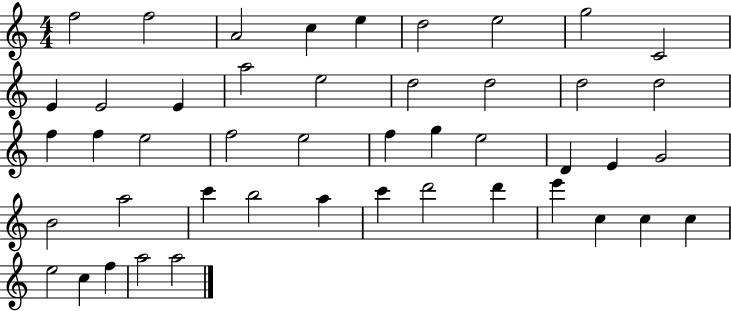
X:1
T:
M:4/4
L:1/8
K:C
f4 f4 | A4 c2 e2 | d4 e4 | g4 C4 |
E2 E4 E2 | a4 e4 | d4 d4 | d4 d4 |
f2 f2 e4 | f4 e4 | f2 g2 e4 | D2 E2 G4 |
B4 a4 | c'2 b4 a2 | c'2 d'4 d'2 | e'2 c2 c2 c2 |
e4 c2 f2 | a4 a4 |]